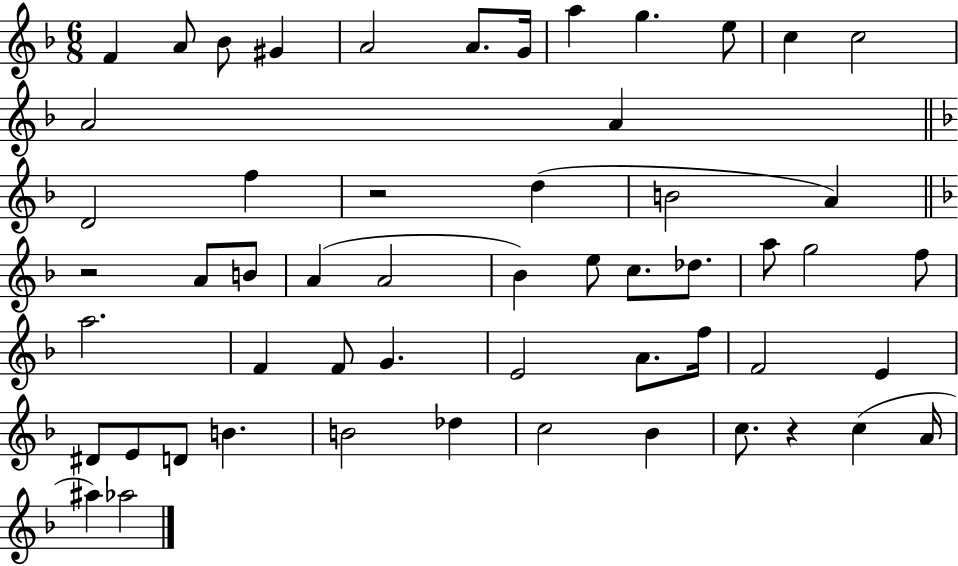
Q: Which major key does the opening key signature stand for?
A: F major